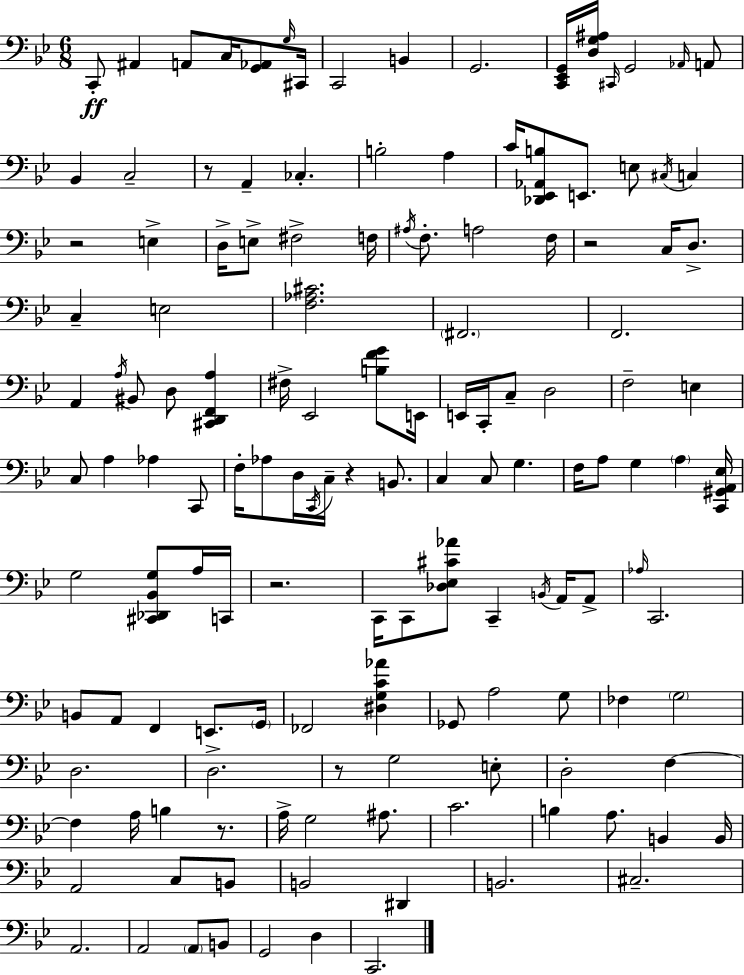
C2/e A#2/q A2/e C3/s [G2,Ab2]/e {G3/s} C#2/s C2/h B2/q G2/h. [C2,Eb2,G2]/s [D3,G3,A#3]/s {C#2/s} G2/h {Ab2/s} A2/e Bb2/q C3/h R/e A2/q Cb3/q. B3/h A3/q C4/s [Db2,Eb2,Ab2,B3]/e E2/e. E3/e {C#3/s} C3/q R/h E3/q D3/s E3/e F#3/h F3/s {A#3/s} F3/e. A3/h F3/s R/h C3/s D3/e. C3/q E3/h [F3,Ab3,C#4]/h. F#2/h. F2/h. A2/q {A3/s} B#2/e D3/e [C#2,D2,F2,A3]/q F#3/s Eb2/h [B3,F4,G4]/e E2/s E2/s C2/s C3/e D3/h F3/h E3/q C3/e A3/q Ab3/q C2/e F3/s Ab3/e D3/s {C2/s} C3/s R/q B2/e. C3/q C3/e G3/q. F3/s A3/e G3/q A3/q [C2,G#2,A2,Eb3]/s G3/h [C#2,Db2,Bb2,G3]/e A3/s C2/s R/h. C2/s C2/e [Db3,Eb3,C#4,Ab4]/e C2/q {B2/s} A2/s A2/e {Ab3/s} C2/h. B2/e A2/e F2/q E2/e. G2/s Fb2/h [D#3,G3,C4,Ab4]/q Gb2/e A3/h G3/e Fb3/q G3/h D3/h. D3/h. R/e G3/h E3/e D3/h F3/q F3/q A3/s B3/q R/e. A3/s G3/h A#3/e. C4/h. B3/q A3/e. B2/q B2/s A2/h C3/e B2/e B2/h D#2/q B2/h. C#3/h. A2/h. A2/h A2/e B2/e G2/h D3/q C2/h.